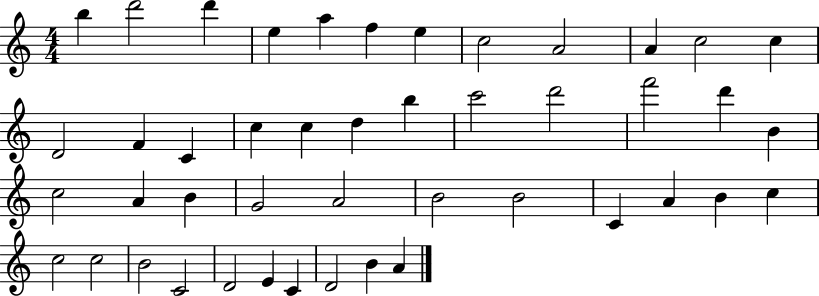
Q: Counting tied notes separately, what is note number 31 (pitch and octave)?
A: B4